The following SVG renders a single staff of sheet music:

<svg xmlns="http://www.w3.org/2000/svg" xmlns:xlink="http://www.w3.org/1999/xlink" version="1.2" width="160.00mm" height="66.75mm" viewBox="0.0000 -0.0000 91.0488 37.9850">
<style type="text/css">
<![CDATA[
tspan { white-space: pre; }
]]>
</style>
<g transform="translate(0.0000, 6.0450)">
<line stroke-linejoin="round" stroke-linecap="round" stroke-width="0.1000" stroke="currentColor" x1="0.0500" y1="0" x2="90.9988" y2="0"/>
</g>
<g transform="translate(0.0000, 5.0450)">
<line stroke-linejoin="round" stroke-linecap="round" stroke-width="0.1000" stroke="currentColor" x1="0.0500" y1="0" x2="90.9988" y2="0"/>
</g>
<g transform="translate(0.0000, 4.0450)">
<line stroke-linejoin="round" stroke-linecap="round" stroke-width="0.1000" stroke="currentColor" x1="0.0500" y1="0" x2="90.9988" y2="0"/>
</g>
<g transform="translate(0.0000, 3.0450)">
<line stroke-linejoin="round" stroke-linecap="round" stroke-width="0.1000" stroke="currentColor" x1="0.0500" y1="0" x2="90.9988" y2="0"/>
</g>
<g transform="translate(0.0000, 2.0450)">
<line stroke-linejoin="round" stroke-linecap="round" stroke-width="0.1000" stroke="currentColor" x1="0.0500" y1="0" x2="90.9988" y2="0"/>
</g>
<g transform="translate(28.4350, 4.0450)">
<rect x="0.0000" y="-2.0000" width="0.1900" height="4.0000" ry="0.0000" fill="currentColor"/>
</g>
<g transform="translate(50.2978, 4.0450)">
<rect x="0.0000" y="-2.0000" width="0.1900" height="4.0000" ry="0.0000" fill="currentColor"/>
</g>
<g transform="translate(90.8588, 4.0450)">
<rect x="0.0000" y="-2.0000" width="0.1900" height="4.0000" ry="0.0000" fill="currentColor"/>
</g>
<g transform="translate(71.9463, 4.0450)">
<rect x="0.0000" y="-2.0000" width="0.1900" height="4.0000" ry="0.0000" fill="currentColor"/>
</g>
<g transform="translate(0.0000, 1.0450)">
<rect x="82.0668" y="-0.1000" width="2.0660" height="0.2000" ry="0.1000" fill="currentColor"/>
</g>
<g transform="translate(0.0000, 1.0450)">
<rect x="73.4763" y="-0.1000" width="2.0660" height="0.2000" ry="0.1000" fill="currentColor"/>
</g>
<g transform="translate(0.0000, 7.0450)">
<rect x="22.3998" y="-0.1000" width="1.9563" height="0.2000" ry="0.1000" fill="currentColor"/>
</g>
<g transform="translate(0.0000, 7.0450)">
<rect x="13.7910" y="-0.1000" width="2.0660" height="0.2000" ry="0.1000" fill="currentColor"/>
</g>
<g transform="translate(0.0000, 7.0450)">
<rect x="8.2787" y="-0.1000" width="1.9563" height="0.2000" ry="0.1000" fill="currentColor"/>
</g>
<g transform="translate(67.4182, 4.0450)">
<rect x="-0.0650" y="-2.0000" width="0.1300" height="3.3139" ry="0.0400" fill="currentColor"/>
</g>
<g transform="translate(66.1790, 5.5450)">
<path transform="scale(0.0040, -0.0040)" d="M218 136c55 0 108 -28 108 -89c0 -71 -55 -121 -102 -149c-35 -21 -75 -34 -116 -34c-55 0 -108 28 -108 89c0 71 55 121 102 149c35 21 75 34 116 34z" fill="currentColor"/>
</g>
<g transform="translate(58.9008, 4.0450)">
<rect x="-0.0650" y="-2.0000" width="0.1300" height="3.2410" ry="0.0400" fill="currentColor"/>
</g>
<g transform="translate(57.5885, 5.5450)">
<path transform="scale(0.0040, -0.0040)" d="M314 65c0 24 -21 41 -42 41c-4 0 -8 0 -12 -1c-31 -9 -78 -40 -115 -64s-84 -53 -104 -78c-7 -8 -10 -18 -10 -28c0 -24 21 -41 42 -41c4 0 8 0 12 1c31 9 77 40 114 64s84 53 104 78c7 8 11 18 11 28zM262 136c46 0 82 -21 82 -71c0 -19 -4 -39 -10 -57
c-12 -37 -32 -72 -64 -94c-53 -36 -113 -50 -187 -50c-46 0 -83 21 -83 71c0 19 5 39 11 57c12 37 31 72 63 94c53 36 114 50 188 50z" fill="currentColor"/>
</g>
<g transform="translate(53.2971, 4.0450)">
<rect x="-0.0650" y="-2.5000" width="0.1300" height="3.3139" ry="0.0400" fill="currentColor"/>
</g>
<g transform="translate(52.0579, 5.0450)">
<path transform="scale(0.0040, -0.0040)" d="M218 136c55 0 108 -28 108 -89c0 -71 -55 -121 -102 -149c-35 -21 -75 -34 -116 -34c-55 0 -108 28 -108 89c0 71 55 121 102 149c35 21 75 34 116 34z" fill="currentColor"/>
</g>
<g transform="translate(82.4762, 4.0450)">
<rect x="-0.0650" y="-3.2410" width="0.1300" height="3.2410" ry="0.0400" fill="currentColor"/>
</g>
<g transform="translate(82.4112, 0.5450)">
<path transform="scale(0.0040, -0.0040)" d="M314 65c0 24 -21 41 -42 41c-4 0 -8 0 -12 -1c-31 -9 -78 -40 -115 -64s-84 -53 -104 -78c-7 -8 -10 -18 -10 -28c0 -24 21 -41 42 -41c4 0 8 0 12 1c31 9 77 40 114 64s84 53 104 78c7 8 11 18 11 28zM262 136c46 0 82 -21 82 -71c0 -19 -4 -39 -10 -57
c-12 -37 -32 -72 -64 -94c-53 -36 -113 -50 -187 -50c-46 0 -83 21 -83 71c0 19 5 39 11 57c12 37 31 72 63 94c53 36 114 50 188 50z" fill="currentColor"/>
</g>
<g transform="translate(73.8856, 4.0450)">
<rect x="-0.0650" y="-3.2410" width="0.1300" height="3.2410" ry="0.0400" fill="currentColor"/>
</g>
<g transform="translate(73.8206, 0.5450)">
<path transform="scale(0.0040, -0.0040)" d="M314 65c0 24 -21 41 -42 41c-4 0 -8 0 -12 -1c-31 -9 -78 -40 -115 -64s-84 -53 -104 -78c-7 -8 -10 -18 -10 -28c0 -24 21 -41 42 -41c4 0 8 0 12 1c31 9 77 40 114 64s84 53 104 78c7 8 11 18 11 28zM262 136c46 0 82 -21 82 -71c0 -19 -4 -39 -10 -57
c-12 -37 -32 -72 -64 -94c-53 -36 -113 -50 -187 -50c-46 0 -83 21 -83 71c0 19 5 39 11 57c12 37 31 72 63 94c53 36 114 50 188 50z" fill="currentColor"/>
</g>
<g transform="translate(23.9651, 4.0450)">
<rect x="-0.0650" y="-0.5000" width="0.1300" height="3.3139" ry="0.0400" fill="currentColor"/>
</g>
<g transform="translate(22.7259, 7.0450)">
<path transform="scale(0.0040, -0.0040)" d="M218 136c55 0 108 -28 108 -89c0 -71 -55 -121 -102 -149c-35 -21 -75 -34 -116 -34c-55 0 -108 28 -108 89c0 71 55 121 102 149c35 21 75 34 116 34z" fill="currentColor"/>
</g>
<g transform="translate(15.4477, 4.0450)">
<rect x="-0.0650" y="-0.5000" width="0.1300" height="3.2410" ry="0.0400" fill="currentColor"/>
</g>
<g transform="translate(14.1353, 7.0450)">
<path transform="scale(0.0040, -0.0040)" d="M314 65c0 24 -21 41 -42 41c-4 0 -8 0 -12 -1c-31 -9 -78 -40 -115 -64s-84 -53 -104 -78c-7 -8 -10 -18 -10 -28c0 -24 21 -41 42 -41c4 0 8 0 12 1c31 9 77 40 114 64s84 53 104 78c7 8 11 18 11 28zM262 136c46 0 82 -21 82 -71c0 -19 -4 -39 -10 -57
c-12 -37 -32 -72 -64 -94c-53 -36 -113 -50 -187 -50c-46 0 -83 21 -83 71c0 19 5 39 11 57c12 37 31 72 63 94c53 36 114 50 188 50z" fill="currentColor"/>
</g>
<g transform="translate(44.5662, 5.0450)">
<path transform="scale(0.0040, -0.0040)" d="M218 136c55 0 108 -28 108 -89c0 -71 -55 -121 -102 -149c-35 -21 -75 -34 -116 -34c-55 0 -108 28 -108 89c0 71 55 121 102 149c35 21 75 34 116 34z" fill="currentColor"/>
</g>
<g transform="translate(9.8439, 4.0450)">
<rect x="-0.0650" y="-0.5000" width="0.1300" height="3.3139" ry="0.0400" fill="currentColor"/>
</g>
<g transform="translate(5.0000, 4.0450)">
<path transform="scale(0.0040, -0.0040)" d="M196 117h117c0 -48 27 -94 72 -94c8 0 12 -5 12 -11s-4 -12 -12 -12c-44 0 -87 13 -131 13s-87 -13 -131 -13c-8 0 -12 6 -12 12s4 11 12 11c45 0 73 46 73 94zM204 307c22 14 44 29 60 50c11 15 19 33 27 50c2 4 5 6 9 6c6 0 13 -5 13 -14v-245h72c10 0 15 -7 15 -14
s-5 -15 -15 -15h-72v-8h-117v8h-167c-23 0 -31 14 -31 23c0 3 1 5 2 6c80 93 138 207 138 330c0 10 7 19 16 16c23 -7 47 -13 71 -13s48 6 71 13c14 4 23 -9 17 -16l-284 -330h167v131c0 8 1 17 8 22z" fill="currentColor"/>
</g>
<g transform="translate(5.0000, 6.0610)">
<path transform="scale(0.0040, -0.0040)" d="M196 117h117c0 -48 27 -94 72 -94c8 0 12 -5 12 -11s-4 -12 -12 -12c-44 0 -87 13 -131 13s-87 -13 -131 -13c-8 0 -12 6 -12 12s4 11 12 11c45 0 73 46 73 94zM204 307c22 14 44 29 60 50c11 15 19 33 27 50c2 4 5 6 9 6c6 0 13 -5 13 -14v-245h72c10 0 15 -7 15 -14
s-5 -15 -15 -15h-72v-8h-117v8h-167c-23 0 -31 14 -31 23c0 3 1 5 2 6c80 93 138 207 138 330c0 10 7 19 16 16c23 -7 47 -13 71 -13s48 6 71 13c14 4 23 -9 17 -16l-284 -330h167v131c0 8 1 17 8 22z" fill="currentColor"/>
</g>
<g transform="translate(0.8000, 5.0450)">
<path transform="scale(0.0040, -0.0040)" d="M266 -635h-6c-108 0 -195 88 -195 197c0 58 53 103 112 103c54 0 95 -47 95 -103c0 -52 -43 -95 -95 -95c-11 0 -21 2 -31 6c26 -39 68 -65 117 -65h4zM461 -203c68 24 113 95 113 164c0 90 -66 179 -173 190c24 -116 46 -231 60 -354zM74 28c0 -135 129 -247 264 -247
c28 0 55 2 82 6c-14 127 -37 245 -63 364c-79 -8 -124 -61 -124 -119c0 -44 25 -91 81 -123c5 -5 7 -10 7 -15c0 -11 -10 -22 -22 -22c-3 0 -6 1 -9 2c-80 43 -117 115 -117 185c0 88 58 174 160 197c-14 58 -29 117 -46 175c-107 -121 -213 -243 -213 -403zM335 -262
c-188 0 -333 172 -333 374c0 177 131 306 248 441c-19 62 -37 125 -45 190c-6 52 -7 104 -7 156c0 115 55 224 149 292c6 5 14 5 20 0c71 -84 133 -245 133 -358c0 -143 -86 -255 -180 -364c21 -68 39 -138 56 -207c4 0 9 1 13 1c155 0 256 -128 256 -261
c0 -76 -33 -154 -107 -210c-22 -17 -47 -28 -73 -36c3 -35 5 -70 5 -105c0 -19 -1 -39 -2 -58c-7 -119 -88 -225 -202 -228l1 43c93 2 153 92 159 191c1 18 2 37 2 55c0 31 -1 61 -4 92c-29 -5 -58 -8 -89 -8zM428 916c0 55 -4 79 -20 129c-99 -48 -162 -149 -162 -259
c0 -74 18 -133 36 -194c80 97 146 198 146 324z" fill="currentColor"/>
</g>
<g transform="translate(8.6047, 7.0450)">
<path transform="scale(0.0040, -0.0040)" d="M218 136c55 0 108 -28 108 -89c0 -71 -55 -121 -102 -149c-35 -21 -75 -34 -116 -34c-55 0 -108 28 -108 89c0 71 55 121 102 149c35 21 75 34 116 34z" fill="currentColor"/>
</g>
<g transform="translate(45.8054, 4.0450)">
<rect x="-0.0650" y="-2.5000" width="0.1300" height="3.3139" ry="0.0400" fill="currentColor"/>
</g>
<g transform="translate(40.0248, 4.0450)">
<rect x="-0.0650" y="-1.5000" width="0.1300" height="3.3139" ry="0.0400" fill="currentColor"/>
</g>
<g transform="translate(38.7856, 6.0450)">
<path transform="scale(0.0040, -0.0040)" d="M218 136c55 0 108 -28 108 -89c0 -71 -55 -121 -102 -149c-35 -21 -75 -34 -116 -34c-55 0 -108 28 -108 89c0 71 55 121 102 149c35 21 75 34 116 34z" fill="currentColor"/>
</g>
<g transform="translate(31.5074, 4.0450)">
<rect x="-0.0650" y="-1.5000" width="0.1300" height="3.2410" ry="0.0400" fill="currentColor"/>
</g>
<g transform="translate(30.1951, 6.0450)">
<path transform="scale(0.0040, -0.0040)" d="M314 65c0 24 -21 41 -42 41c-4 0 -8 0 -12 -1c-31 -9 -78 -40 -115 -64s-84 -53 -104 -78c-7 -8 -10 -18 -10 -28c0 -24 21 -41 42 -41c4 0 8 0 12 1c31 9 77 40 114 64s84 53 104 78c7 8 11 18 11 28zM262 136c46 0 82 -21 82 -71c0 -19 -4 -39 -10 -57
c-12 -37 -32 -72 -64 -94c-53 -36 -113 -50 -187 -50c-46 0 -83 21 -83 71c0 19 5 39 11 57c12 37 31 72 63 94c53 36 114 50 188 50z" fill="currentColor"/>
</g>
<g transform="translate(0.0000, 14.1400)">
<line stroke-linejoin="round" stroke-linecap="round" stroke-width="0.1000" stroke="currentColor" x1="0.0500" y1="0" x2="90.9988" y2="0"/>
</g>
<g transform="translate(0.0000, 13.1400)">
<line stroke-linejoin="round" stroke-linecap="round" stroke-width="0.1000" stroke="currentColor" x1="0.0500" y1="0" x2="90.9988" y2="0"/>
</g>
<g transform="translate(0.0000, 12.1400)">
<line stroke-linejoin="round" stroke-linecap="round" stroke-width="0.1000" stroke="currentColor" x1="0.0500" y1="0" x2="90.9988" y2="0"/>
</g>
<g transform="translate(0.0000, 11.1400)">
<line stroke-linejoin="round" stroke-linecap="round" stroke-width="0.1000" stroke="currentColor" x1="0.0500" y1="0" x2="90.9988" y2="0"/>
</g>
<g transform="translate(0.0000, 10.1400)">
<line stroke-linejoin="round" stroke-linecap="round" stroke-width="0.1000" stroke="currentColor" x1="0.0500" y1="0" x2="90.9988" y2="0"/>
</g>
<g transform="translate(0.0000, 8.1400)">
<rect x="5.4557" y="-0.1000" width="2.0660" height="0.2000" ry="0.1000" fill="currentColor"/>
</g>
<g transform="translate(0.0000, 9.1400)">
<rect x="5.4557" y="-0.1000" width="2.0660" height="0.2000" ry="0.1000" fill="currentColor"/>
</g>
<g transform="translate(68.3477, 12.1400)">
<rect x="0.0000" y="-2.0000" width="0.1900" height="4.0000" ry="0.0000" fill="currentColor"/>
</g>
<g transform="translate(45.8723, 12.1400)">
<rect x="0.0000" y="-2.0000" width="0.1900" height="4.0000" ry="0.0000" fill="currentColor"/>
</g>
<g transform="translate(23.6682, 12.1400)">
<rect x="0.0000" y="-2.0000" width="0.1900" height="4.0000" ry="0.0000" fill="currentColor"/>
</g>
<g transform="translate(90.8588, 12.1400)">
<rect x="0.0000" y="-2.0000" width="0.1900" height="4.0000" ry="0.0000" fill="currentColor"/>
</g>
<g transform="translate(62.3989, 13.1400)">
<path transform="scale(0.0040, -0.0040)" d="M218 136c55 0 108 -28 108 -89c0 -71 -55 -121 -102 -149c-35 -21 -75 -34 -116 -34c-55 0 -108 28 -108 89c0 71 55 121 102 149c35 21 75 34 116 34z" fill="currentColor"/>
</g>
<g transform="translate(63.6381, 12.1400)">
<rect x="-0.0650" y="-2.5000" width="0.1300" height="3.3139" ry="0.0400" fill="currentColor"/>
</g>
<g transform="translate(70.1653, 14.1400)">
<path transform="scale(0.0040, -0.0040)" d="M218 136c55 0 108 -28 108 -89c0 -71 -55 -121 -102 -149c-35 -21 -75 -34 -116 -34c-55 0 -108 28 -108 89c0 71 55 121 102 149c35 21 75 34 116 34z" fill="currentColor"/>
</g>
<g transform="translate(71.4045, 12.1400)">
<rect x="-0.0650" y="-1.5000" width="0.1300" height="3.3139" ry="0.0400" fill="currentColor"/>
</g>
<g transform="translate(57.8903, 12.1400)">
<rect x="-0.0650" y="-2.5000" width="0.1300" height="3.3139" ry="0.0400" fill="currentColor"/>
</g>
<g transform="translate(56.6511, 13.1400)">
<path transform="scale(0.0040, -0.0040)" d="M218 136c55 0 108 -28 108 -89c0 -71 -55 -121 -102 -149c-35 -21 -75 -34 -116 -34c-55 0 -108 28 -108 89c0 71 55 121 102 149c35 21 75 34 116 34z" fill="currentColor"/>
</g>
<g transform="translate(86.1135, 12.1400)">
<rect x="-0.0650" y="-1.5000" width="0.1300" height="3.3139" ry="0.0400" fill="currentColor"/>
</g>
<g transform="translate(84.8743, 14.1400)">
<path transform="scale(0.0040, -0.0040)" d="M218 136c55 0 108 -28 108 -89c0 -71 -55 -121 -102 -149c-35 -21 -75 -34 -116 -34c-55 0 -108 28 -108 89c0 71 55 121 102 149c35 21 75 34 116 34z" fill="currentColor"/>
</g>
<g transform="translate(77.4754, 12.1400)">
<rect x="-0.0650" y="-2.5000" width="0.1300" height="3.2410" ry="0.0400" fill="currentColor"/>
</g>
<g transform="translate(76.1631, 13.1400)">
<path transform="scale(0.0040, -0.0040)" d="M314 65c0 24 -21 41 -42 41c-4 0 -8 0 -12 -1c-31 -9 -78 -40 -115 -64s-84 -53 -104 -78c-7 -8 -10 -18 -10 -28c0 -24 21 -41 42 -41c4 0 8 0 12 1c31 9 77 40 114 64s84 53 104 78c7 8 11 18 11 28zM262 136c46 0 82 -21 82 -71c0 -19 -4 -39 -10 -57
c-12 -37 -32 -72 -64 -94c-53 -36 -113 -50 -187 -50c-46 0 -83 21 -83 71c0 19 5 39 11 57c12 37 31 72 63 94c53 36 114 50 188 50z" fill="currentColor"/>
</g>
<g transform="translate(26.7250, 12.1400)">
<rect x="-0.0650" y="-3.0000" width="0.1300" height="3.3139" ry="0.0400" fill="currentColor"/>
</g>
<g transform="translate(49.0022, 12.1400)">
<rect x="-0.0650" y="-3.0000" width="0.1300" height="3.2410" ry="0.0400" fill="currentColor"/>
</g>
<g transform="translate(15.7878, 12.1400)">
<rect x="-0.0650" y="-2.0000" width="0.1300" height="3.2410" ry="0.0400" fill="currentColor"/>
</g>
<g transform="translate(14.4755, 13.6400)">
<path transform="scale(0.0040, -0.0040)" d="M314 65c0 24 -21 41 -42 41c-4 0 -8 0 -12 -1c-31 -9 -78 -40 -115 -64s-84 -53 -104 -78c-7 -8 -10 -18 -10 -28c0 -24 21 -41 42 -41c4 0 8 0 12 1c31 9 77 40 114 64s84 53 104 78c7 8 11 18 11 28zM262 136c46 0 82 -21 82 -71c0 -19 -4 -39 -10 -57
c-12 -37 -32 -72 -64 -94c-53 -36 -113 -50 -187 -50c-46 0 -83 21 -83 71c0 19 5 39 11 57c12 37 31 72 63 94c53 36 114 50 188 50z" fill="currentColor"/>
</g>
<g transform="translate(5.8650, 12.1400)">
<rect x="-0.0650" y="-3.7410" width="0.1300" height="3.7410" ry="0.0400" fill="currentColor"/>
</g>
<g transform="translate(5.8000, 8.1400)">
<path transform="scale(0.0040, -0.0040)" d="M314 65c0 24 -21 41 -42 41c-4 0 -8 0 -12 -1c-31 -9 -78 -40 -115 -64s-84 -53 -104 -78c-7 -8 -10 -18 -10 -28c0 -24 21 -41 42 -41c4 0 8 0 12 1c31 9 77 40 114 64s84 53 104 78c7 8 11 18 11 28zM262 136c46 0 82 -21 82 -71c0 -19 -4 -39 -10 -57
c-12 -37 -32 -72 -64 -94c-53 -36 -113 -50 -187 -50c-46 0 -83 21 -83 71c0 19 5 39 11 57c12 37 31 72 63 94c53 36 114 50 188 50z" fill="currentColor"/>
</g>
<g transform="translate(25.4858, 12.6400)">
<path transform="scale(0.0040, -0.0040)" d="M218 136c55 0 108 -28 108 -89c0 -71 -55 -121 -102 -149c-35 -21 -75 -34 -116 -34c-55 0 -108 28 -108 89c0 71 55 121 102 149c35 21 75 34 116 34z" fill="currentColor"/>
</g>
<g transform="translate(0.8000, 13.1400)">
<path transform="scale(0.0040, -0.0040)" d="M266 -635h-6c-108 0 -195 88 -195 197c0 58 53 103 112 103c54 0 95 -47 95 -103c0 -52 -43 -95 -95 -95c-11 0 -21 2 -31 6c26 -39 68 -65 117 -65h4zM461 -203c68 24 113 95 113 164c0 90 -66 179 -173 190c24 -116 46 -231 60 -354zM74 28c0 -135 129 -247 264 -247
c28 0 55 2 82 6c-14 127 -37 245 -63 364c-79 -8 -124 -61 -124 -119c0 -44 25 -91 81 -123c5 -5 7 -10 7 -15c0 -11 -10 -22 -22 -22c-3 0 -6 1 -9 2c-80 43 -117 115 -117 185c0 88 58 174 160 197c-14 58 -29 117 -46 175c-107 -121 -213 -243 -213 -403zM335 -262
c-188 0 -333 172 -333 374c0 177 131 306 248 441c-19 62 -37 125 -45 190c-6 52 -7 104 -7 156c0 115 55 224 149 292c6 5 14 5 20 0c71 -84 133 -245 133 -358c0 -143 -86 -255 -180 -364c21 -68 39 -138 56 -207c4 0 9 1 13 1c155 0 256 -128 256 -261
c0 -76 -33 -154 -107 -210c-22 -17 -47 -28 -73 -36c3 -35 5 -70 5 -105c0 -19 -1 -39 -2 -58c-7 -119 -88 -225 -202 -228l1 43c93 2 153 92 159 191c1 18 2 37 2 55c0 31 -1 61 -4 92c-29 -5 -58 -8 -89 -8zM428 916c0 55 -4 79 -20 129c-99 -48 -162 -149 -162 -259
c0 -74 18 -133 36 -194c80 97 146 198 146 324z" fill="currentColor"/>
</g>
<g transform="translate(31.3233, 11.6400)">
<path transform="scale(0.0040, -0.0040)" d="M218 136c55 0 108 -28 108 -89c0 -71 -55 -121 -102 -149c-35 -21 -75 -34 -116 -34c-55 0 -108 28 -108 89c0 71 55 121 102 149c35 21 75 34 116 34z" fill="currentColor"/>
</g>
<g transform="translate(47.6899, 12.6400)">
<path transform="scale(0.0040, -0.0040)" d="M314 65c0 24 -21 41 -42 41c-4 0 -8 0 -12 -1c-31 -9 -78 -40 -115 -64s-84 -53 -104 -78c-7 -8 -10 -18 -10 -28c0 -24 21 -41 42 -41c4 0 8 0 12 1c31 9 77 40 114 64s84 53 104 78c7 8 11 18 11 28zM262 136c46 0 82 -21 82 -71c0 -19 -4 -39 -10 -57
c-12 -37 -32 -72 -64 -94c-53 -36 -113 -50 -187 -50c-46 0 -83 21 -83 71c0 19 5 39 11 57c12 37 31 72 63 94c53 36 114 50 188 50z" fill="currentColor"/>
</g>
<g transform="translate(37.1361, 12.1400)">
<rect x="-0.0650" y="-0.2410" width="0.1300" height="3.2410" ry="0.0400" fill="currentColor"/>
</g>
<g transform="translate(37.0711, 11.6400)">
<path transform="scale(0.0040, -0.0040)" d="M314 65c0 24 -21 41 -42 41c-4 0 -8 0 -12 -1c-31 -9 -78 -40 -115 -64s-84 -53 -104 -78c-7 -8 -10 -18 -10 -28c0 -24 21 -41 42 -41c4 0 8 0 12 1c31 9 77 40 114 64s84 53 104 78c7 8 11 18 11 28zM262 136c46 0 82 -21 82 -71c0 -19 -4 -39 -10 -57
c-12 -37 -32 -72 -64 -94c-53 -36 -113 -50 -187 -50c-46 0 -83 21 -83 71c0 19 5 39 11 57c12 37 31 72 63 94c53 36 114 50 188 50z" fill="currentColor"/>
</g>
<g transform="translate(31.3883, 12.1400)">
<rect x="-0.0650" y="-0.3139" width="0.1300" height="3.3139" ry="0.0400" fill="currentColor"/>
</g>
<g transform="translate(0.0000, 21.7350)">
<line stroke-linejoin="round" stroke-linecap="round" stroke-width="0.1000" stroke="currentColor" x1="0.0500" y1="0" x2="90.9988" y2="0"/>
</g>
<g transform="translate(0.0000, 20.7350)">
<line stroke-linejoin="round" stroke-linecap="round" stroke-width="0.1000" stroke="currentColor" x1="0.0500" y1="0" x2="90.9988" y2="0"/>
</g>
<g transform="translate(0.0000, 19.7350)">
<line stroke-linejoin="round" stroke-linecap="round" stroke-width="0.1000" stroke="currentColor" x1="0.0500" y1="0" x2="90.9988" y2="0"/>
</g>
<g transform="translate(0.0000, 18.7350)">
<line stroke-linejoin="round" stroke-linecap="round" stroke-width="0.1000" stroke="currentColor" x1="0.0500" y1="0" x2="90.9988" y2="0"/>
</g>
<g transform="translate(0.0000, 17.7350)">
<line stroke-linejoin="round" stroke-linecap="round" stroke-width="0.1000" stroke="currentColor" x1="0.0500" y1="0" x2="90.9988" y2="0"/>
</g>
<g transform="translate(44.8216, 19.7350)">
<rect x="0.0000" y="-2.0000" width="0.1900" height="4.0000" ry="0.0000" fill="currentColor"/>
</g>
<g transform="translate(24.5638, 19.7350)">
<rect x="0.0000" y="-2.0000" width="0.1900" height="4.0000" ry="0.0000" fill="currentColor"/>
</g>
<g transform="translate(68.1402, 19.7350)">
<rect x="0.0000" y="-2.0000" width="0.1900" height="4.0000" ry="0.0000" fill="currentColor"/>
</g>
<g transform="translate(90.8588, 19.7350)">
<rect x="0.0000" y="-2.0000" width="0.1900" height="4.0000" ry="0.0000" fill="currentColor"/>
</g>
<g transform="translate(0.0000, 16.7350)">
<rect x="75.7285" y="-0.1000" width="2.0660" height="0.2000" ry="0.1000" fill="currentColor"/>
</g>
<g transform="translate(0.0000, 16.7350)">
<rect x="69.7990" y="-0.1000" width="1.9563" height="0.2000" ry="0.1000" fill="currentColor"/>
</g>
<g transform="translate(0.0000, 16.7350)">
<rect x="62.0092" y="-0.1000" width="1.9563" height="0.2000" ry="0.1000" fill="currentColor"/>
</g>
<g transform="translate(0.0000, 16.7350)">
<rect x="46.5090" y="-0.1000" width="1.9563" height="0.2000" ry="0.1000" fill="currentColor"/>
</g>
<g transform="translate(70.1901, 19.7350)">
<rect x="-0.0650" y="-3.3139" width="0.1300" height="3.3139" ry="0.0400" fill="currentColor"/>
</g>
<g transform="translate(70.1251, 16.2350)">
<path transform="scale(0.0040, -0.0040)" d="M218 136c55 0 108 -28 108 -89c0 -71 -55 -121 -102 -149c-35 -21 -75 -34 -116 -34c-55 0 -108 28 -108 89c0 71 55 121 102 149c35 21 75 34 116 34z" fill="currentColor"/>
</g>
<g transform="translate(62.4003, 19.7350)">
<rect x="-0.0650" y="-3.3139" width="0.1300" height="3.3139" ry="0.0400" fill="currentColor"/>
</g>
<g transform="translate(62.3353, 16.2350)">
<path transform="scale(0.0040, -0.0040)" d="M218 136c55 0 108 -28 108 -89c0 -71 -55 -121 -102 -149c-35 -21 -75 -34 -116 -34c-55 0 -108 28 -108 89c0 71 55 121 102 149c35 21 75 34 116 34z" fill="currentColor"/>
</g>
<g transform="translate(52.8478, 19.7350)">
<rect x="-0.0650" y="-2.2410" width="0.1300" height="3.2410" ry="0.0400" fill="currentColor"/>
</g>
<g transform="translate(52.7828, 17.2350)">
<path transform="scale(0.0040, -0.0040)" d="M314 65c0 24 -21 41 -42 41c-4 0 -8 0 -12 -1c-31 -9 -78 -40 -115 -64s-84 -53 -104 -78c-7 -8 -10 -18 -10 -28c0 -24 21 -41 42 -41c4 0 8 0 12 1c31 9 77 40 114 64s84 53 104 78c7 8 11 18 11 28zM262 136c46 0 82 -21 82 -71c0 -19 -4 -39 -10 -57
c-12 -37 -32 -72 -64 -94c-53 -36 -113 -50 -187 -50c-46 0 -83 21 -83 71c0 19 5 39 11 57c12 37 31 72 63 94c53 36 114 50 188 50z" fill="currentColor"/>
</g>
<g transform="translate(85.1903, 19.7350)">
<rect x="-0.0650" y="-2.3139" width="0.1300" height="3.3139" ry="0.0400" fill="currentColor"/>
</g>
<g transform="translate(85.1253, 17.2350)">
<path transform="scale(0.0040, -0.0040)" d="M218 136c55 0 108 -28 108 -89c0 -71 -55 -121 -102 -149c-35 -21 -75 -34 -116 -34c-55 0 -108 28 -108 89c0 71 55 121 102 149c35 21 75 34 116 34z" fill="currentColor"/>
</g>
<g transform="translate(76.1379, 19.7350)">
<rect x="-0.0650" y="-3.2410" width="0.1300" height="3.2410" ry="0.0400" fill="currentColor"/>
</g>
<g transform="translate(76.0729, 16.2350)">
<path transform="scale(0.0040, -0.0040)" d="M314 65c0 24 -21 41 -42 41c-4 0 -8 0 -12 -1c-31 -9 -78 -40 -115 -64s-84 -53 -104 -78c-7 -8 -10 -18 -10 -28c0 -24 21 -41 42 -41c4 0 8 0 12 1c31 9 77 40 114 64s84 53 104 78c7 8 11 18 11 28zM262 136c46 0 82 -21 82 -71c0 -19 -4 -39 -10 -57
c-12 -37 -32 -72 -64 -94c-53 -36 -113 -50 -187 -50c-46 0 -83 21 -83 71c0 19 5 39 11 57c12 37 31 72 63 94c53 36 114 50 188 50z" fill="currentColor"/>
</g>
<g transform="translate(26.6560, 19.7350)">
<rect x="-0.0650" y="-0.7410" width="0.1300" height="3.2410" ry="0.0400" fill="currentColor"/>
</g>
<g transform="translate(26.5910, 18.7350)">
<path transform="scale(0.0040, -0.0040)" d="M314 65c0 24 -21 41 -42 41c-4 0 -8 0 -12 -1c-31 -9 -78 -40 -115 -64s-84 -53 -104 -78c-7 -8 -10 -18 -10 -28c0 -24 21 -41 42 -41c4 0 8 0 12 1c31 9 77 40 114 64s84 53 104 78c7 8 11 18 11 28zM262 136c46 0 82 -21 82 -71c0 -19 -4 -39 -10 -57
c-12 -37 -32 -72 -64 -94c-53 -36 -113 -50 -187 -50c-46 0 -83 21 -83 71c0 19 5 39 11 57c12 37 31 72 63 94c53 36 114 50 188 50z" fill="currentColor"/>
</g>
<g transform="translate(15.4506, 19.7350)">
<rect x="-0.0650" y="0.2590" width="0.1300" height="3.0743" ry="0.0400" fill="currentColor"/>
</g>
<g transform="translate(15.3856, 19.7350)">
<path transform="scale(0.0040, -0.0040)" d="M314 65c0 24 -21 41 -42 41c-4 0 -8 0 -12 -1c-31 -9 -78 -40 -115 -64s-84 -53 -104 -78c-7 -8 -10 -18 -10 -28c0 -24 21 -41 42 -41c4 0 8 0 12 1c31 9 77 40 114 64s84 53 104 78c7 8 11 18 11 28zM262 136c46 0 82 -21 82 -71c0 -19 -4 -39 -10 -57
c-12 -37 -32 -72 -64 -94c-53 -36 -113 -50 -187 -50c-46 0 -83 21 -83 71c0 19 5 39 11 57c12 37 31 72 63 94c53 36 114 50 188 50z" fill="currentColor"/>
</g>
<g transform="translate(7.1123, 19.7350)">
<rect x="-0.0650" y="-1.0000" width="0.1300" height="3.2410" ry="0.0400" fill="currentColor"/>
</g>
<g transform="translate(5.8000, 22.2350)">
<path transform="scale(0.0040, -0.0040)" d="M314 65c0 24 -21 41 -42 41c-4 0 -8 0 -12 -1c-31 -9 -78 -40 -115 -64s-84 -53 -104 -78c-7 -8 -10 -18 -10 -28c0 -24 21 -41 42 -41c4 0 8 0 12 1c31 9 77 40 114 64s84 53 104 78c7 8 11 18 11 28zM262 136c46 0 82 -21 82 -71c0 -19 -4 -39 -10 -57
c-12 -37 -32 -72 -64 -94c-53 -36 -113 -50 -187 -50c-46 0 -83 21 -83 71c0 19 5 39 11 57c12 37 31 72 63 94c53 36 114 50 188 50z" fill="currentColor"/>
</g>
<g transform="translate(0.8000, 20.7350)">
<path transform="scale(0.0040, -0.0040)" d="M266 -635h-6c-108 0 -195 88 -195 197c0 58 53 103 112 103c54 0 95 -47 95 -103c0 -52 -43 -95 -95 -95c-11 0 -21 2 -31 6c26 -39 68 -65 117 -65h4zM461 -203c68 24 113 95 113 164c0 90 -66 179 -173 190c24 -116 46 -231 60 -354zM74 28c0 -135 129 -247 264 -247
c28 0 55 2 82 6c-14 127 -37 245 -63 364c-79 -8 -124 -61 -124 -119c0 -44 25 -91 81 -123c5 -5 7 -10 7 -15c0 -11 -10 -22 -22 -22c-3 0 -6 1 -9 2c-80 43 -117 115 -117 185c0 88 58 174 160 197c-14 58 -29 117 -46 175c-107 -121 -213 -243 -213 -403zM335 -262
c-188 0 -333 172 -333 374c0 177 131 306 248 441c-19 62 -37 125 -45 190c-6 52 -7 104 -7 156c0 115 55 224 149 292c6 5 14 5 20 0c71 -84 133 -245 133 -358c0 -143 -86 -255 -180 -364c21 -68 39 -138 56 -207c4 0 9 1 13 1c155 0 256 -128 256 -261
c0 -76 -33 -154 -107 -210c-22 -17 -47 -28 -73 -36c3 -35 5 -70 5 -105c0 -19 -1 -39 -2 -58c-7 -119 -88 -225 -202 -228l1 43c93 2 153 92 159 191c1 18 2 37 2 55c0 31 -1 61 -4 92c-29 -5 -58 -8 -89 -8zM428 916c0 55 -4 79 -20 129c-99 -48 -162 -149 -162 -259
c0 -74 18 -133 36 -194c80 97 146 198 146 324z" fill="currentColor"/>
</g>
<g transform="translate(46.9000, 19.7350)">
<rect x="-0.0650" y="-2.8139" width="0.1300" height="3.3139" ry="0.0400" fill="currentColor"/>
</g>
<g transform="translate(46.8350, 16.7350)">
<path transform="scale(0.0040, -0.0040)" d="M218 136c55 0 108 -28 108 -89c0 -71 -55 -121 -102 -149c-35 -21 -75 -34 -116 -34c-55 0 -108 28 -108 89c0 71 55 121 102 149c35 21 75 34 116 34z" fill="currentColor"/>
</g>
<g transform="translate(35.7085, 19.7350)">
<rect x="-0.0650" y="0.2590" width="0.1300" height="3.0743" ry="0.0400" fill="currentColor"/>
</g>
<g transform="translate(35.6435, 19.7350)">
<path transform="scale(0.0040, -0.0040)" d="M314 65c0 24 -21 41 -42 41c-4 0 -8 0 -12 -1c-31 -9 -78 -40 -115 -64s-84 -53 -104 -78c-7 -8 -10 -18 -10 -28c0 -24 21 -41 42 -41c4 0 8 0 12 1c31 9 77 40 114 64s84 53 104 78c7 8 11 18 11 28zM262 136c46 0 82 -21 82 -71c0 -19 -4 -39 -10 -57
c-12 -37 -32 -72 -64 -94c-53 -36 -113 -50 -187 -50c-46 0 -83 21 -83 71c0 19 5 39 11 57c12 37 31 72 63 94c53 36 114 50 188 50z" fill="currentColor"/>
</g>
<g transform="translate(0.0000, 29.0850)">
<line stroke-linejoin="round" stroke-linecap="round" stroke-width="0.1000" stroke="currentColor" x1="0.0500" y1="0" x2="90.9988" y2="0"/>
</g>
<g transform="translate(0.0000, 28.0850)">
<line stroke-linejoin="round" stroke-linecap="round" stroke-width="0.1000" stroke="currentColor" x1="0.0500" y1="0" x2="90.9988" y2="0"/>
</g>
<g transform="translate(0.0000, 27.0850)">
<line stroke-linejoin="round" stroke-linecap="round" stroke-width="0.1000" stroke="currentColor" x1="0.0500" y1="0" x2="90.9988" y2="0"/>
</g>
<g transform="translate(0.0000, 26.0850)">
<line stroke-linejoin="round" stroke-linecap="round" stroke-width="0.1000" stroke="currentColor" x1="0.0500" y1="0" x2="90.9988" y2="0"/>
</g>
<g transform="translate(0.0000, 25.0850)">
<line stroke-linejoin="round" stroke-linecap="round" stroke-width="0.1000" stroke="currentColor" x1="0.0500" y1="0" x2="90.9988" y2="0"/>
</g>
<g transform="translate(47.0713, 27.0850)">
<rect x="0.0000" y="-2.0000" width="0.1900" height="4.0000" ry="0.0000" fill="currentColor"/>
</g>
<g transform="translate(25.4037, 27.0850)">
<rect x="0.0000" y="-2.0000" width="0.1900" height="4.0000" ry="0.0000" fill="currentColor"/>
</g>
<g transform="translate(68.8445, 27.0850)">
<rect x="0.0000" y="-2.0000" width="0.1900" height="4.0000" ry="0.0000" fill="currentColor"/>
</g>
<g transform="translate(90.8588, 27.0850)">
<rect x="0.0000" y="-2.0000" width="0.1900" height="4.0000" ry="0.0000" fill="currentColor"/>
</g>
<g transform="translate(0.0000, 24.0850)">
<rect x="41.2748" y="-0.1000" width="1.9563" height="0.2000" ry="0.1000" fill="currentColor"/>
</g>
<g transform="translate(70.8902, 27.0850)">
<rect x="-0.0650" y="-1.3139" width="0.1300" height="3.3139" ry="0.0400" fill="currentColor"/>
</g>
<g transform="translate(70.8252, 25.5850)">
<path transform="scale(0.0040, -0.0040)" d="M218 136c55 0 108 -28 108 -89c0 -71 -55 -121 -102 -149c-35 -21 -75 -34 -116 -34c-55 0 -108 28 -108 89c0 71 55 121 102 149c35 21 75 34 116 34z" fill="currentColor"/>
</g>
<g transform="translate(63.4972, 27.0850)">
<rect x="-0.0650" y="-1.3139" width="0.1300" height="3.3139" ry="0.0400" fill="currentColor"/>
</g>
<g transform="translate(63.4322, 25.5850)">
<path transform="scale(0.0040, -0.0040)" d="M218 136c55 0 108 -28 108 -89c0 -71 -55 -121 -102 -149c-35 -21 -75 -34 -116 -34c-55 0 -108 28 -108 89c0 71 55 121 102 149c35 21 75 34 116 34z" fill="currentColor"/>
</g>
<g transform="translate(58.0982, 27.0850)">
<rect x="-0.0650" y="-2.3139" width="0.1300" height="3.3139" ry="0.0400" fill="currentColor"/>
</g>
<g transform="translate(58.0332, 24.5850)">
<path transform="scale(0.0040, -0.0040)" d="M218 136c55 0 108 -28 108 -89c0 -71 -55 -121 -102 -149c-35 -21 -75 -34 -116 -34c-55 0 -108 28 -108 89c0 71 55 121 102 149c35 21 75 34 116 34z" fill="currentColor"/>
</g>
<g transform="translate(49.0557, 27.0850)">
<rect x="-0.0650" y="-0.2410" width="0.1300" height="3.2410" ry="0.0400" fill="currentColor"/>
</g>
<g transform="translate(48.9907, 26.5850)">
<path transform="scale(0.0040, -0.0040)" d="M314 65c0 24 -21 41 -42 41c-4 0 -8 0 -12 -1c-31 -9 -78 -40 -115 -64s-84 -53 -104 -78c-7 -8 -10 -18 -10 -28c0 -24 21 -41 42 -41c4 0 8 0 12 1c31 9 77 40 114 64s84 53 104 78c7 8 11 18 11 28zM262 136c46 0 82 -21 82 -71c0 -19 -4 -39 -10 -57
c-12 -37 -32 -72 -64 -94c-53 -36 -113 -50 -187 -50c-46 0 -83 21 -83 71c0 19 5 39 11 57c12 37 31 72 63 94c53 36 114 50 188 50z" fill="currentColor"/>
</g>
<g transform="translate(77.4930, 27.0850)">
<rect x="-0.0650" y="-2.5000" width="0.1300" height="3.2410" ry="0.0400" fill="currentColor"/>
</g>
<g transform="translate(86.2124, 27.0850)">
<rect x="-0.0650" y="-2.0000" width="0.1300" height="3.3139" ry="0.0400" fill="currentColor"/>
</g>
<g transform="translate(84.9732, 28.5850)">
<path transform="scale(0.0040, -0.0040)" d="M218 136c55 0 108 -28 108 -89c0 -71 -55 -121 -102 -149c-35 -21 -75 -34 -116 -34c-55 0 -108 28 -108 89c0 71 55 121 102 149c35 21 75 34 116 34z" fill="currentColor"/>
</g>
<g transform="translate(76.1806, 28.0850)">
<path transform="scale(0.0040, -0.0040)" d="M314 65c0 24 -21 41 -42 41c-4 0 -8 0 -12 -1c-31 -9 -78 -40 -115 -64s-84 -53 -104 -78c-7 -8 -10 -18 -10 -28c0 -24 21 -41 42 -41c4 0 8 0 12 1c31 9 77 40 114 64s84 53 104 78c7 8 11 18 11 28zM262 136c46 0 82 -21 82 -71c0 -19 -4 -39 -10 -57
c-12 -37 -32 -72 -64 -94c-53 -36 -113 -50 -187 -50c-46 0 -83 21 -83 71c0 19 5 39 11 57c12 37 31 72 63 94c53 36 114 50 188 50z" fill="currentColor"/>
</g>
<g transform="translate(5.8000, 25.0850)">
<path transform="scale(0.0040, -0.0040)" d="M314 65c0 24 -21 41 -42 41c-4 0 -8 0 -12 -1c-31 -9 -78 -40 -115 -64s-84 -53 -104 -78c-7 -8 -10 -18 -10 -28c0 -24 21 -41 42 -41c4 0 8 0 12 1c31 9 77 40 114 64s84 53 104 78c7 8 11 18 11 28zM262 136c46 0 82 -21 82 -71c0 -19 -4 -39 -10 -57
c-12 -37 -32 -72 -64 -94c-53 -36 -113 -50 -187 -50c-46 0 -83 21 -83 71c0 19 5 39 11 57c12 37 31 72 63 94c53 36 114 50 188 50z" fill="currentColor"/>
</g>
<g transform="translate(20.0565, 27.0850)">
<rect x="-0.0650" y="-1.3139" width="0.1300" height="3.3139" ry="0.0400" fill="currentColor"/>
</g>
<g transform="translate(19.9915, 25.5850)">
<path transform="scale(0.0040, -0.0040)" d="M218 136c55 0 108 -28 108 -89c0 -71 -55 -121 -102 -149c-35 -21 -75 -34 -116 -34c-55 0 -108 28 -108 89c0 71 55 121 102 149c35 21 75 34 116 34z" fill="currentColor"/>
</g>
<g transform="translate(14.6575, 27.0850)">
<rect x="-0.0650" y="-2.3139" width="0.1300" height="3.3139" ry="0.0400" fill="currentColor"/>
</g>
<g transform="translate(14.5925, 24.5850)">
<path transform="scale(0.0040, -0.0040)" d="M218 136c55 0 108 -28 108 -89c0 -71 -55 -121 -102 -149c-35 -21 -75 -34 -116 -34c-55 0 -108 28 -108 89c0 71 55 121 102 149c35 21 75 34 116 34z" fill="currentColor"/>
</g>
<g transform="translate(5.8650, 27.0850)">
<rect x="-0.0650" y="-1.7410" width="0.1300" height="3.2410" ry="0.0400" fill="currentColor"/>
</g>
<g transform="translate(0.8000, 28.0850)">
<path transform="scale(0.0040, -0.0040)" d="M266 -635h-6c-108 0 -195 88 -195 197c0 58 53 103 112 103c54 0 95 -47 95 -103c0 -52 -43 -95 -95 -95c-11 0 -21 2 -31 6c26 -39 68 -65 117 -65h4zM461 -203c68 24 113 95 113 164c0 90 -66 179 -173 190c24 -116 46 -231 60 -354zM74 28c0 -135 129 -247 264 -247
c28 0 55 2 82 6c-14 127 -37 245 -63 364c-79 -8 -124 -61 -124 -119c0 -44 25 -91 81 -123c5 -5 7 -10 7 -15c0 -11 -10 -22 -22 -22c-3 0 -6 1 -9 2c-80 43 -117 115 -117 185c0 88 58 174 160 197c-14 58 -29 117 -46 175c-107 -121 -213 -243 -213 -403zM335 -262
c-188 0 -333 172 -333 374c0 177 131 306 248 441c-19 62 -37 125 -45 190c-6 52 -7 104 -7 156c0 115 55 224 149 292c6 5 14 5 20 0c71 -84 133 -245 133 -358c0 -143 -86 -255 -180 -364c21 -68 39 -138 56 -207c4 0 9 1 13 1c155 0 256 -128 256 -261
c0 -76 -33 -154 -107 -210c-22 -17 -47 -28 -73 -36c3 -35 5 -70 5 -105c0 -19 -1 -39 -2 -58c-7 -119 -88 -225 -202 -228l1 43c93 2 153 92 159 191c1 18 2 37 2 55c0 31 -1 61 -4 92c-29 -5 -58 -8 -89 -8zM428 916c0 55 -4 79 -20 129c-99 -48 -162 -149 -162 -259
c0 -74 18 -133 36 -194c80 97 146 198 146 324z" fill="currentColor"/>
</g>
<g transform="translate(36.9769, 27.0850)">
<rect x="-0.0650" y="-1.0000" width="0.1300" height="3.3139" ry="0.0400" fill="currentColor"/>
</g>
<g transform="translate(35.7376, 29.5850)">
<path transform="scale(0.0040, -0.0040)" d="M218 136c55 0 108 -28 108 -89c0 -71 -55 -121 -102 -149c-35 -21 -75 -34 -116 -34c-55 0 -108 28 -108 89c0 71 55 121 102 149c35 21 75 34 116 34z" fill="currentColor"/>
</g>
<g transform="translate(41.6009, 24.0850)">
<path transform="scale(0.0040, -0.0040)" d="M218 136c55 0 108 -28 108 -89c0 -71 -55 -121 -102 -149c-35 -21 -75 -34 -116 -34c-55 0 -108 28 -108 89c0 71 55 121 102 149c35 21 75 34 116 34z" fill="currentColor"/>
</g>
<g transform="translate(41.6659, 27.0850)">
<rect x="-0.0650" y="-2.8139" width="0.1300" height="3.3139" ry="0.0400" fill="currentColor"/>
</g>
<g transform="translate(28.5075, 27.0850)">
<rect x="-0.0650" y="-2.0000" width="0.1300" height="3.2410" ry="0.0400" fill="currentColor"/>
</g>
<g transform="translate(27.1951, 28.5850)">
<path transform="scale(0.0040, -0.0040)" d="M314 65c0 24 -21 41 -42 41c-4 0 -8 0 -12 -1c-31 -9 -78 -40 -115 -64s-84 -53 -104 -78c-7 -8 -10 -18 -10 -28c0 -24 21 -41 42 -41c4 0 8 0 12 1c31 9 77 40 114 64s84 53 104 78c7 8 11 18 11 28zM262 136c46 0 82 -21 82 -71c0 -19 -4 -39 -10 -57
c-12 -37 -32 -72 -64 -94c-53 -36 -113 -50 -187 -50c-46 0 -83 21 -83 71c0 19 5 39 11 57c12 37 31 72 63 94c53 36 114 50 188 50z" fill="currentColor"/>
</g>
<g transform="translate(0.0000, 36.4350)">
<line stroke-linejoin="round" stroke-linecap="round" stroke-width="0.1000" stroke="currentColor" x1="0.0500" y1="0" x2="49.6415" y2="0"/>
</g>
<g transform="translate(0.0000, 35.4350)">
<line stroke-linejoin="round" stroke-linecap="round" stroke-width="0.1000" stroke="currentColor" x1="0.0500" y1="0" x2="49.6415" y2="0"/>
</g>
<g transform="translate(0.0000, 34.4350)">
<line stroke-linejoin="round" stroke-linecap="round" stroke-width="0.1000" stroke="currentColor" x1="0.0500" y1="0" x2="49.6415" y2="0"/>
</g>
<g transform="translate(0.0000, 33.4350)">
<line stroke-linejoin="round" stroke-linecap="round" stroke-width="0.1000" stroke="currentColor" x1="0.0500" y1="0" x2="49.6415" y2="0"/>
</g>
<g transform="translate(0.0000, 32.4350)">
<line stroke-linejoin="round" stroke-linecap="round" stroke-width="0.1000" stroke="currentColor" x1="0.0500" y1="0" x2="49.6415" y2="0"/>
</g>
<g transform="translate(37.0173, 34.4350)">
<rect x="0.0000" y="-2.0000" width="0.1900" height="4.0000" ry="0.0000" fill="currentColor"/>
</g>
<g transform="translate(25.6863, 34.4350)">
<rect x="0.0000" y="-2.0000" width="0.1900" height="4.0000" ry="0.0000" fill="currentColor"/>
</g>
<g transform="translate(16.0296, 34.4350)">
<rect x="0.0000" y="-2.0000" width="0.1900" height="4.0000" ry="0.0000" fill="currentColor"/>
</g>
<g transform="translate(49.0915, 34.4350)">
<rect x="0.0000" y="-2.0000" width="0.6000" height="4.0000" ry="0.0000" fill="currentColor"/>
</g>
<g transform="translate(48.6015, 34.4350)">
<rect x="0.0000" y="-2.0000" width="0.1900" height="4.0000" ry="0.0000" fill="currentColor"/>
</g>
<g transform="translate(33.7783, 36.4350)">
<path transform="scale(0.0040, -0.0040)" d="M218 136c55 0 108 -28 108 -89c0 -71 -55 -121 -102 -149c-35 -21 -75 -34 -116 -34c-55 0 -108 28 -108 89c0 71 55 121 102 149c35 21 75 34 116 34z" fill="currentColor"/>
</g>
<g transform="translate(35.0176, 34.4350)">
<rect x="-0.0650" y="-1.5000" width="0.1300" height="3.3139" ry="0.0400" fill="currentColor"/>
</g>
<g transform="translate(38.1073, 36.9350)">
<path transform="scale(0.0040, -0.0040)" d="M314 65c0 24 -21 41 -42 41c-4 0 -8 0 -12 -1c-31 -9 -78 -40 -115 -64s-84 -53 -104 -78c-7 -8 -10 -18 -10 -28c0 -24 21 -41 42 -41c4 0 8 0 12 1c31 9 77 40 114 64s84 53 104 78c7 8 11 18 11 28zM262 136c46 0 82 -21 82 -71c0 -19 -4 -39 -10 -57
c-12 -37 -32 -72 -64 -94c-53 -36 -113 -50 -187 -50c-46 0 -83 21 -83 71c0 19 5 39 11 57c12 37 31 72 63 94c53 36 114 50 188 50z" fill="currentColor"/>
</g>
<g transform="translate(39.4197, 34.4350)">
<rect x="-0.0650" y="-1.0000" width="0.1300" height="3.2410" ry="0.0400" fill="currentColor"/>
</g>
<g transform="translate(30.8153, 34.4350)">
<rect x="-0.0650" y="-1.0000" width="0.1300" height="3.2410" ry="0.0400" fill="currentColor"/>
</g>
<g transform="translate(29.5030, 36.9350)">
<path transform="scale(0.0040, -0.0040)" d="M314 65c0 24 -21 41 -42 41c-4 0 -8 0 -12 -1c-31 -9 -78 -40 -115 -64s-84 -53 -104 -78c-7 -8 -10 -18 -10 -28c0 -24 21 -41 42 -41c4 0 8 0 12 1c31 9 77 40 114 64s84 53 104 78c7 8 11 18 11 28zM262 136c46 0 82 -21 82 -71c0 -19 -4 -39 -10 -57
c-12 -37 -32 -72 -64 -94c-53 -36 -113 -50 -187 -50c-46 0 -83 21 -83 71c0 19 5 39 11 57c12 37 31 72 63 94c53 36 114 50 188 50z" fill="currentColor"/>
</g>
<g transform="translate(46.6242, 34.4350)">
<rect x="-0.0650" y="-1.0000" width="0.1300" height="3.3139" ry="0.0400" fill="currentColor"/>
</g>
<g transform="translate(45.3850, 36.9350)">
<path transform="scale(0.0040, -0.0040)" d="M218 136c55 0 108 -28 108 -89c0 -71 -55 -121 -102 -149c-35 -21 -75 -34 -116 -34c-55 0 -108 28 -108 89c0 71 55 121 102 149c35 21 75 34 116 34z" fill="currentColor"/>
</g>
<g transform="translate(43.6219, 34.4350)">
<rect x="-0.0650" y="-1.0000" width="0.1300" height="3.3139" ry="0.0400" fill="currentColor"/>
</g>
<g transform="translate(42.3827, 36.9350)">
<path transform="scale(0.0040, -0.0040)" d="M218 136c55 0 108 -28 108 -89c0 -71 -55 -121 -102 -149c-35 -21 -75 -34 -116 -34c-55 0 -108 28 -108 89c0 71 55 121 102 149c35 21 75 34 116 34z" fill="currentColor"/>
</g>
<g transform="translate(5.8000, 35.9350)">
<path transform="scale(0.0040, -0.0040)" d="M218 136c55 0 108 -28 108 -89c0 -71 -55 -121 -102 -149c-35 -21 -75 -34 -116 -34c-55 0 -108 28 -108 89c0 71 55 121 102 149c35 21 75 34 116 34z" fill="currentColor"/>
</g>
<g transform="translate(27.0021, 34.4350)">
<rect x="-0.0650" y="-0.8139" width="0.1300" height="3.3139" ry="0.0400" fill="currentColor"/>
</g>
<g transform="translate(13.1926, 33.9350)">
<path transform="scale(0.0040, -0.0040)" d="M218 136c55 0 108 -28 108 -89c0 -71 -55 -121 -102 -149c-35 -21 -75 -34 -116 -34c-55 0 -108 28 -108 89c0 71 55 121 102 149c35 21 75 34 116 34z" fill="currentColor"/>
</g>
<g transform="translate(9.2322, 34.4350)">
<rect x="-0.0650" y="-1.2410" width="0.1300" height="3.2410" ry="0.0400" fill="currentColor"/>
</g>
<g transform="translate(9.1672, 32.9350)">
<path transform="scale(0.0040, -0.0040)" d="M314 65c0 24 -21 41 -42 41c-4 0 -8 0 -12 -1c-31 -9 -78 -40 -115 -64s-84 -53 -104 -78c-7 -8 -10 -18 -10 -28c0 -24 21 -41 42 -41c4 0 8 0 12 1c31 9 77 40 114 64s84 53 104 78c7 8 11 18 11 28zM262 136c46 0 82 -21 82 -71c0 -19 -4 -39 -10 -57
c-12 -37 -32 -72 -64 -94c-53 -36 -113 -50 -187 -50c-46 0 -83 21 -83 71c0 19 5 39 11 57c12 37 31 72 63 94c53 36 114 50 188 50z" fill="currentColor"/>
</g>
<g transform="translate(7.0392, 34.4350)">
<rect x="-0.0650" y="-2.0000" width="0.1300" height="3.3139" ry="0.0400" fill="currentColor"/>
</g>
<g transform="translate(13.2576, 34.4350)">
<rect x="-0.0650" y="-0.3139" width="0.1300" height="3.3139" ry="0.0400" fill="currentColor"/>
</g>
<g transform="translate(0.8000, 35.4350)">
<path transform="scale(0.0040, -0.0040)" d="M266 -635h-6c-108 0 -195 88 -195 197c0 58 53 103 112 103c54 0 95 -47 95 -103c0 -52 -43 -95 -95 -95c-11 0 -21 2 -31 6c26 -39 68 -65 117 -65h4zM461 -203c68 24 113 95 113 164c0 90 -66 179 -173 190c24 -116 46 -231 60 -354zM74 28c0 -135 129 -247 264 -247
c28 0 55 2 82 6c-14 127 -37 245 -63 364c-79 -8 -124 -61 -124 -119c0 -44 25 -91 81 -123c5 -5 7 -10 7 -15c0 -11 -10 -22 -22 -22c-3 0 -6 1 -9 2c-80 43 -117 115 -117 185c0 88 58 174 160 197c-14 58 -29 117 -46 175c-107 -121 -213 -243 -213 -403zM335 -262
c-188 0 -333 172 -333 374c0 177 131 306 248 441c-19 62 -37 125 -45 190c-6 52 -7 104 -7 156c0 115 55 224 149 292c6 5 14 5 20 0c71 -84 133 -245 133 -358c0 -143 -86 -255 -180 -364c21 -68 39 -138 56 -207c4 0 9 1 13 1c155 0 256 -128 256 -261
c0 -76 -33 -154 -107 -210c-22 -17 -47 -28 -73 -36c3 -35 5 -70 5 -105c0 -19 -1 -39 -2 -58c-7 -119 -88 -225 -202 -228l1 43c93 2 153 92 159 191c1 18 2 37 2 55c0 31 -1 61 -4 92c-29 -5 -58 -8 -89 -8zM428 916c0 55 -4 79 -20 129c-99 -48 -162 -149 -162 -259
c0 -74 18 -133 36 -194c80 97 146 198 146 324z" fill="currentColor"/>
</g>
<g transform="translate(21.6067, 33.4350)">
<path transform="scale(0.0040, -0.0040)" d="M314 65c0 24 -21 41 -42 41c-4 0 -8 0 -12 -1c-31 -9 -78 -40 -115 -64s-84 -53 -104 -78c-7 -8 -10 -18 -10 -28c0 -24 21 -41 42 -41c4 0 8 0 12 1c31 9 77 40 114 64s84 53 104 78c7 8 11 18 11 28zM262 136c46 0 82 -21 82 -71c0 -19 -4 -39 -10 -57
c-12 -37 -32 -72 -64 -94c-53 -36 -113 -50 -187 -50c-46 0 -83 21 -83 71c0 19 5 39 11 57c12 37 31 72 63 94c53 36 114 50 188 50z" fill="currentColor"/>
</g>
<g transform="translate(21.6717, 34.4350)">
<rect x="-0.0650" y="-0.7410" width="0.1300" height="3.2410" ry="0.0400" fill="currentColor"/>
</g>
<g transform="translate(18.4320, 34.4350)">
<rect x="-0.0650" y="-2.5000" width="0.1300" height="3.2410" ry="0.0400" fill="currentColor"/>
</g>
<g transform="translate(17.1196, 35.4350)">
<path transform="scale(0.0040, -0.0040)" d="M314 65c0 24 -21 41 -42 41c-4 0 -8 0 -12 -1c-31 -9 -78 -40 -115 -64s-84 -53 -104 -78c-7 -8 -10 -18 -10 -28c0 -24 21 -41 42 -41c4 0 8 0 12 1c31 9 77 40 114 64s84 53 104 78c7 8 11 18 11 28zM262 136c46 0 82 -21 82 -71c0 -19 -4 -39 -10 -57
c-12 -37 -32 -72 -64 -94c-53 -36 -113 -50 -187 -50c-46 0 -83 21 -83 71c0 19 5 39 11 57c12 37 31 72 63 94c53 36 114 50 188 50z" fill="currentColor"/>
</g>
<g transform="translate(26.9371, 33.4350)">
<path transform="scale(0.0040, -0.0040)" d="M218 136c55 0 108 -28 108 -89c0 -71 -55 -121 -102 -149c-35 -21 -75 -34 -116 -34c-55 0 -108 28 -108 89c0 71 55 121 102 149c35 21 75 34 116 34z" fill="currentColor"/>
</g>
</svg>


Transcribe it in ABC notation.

X:1
T:
M:4/4
L:1/8
K:C
C2 C4 C2 | E4 E2 G2 | G2 F4 F2 | b4 b4 |
c'4 F4 | A2 c2 c4 | A4 G2 G2 | E2 G4 E2 |
D4 B4 | d4 B4 | a2 g4 b2 | b2 b4 g2 |
f4 g2 e2 | F4 D2 a2 | c4 g2 e2 | e2 G4 F2 |
F2 e4 c2 | G4 d4 | d2 D4 E2 | D4 D2 D2 |]